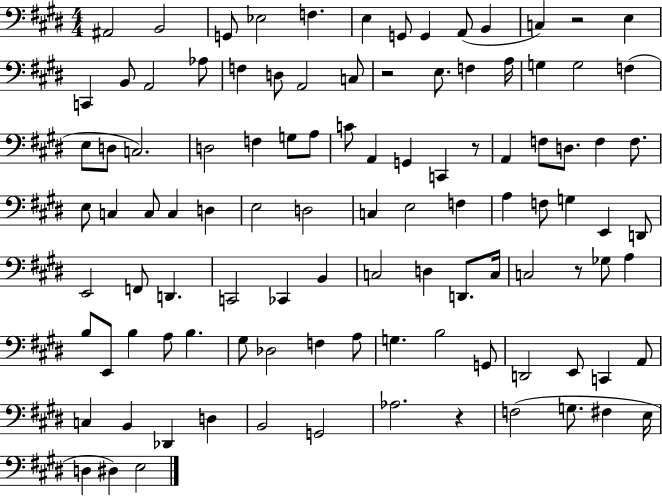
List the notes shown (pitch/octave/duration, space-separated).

A#2/h B2/h G2/e Eb3/h F3/q. E3/q G2/e G2/q A2/e B2/q C3/q R/h E3/q C2/q B2/e A2/h Ab3/e F3/q D3/e A2/h C3/e R/h E3/e. F3/q A3/s G3/q G3/h F3/q E3/e D3/e C3/h. D3/h F3/q G3/e A3/e C4/e A2/q G2/q C2/q R/e A2/q F3/e D3/e. F3/q F3/e. E3/e C3/q C3/e C3/q D3/q E3/h D3/h C3/q E3/h F3/q A3/q F3/e G3/q E2/q D2/e E2/h F2/e D2/q. C2/h Cb2/q B2/q C3/h D3/q D2/e. C3/s C3/h R/e Gb3/e A3/q B3/e E2/e B3/q A3/e B3/q. G#3/e Db3/h F3/q A3/e G3/q. B3/h G2/e D2/h E2/e C2/q A2/e C3/q B2/q Db2/q D3/q B2/h G2/h Ab3/h. R/q F3/h G3/e. F#3/q E3/s D3/q D#3/q E3/h